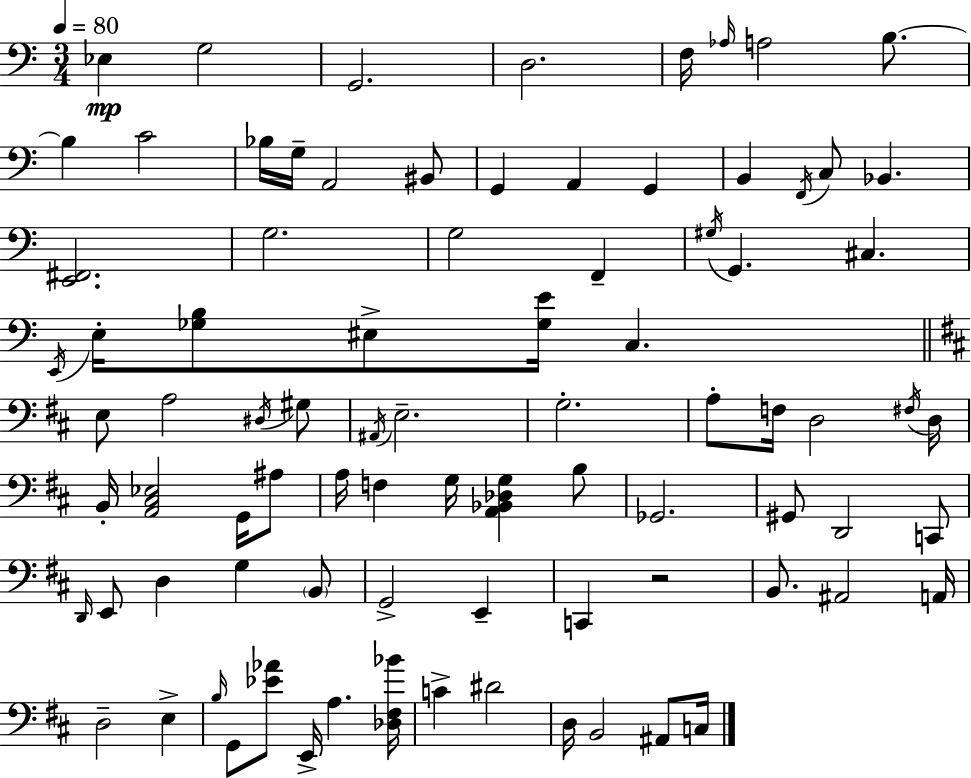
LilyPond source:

{
  \clef bass
  \numericTimeSignature
  \time 3/4
  \key a \minor
  \tempo 4 = 80
  ees4\mp g2 | g,2. | d2. | f16 \grace { aes16 } a2 b8.~ | \break b4 c'2 | bes16 g16-- a,2 bis,8 | g,4 a,4 g,4 | b,4 \acciaccatura { f,16 } c8 bes,4. | \break <e, fis,>2. | g2. | g2 f,4-- | \acciaccatura { gis16 } g,4. cis4. | \break \acciaccatura { e,16 } e16-. <ges b>8 eis8-> <ges e'>16 c4. | \bar "||" \break \key b \minor e8 a2 \acciaccatura { dis16 } gis8 | \acciaccatura { ais,16 } e2.-- | g2.-. | a8-. f16 d2 \acciaccatura { fis16 } d16 | \break b,16-. <a, cis ees>2 g,16 ais8 | a16 f4 g16 <a, bes, des g>4 b8 | ges,2. | gis,8 d,2 c,8 | \break \grace { d,16 } e,8 d4 g4 \parenthesize b,8 | g,2-> e,4-- | c,4 r2 | b,8. ais,2 a,16 | \break d2-- e4-> | \grace { b16 } g,8 <ees' aes'>8 e,16-> a4. <des fis bes'>16 | c'4-> dis'2 | d16 b,2 ais,8 c16 | \break \bar "|."
}